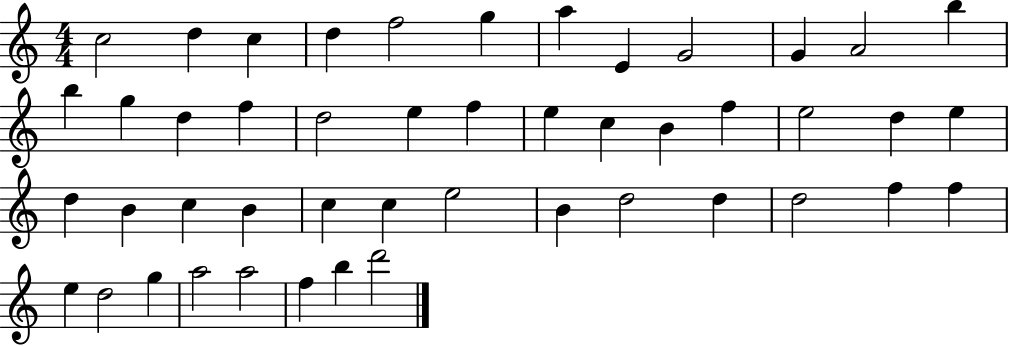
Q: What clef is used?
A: treble